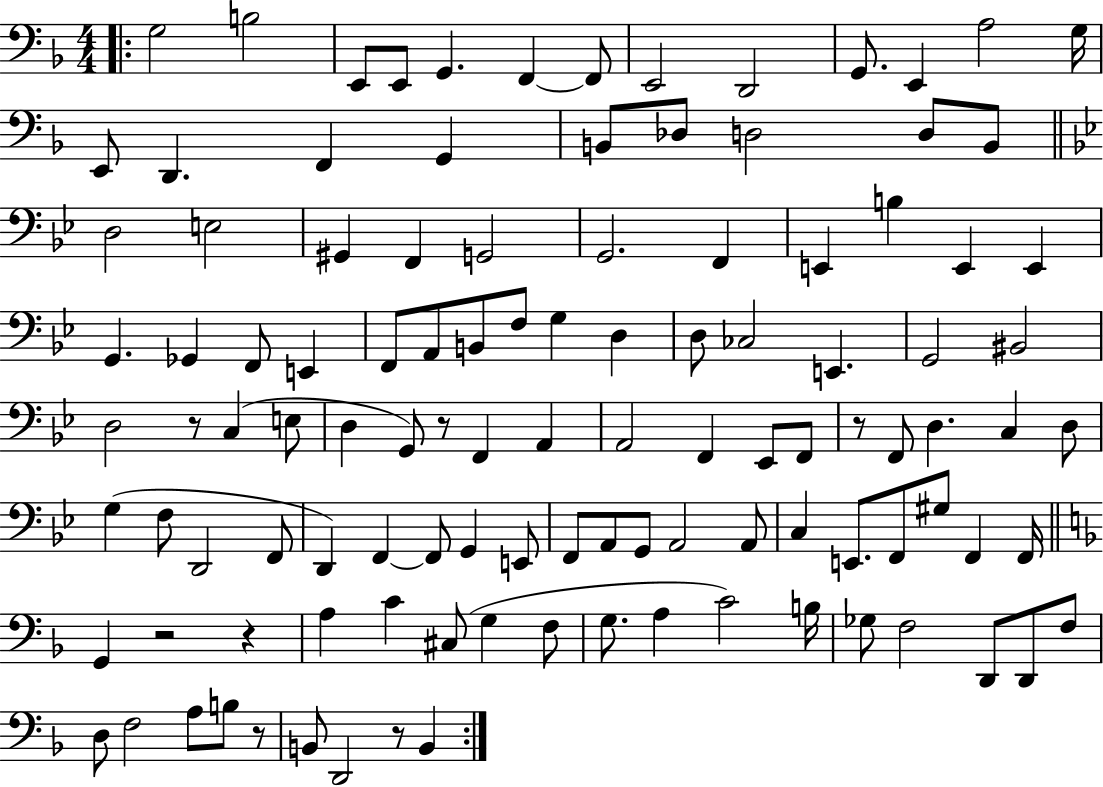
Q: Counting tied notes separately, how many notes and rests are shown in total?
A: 112